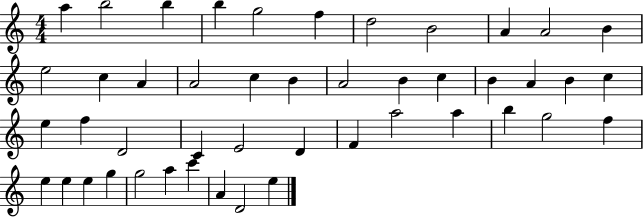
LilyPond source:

{
  \clef treble
  \numericTimeSignature
  \time 4/4
  \key c \major
  a''4 b''2 b''4 | b''4 g''2 f''4 | d''2 b'2 | a'4 a'2 b'4 | \break e''2 c''4 a'4 | a'2 c''4 b'4 | a'2 b'4 c''4 | b'4 a'4 b'4 c''4 | \break e''4 f''4 d'2 | c'4 e'2 d'4 | f'4 a''2 a''4 | b''4 g''2 f''4 | \break e''4 e''4 e''4 g''4 | g''2 a''4 c'''4 | a'4 d'2 e''4 | \bar "|."
}